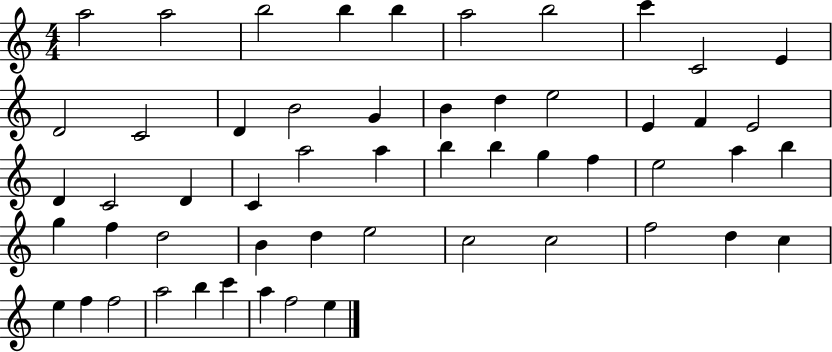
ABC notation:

X:1
T:
M:4/4
L:1/8
K:C
a4 a4 | b4 b2 b2 | a4 b4 | c'2 C4 E2 |
D4 C4 | D2 B4 G2 | B2 d2 e4 | E2 F2 E4 |
D2 C4 D2 | C2 a4 a2 | b2 b2 g2 f2 | e4 a2 b2 |
g2 f2 d4 | B2 d2 e4 | c4 c4 | f4 d2 c2 |
e2 f2 f4 | a4 b2 c'2 | a2 f4 e2 |]